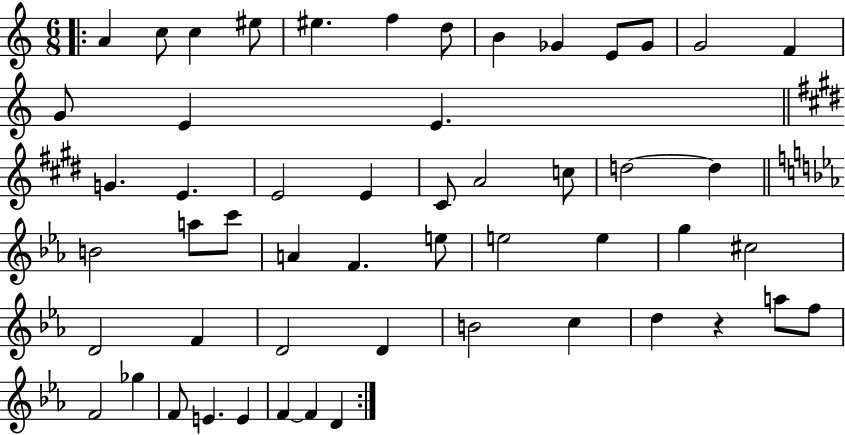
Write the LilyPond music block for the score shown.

{
  \clef treble
  \numericTimeSignature
  \time 6/8
  \key c \major
  \repeat volta 2 { \bar ".|:" a'4 c''8 c''4 eis''8 | eis''4. f''4 d''8 | b'4 ges'4 e'8 ges'8 | g'2 f'4 | \break g'8 e'4 e'4. | \bar "||" \break \key e \major g'4. e'4. | e'2 e'4 | cis'8 a'2 c''8 | d''2~ d''4 | \break \bar "||" \break \key ees \major b'2 a''8 c'''8 | a'4 f'4. e''8 | e''2 e''4 | g''4 cis''2 | \break d'2 f'4 | d'2 d'4 | b'2 c''4 | d''4 r4 a''8 f''8 | \break f'2 ges''4 | f'8 e'4. e'4 | f'4~ f'4 d'4 | }
}